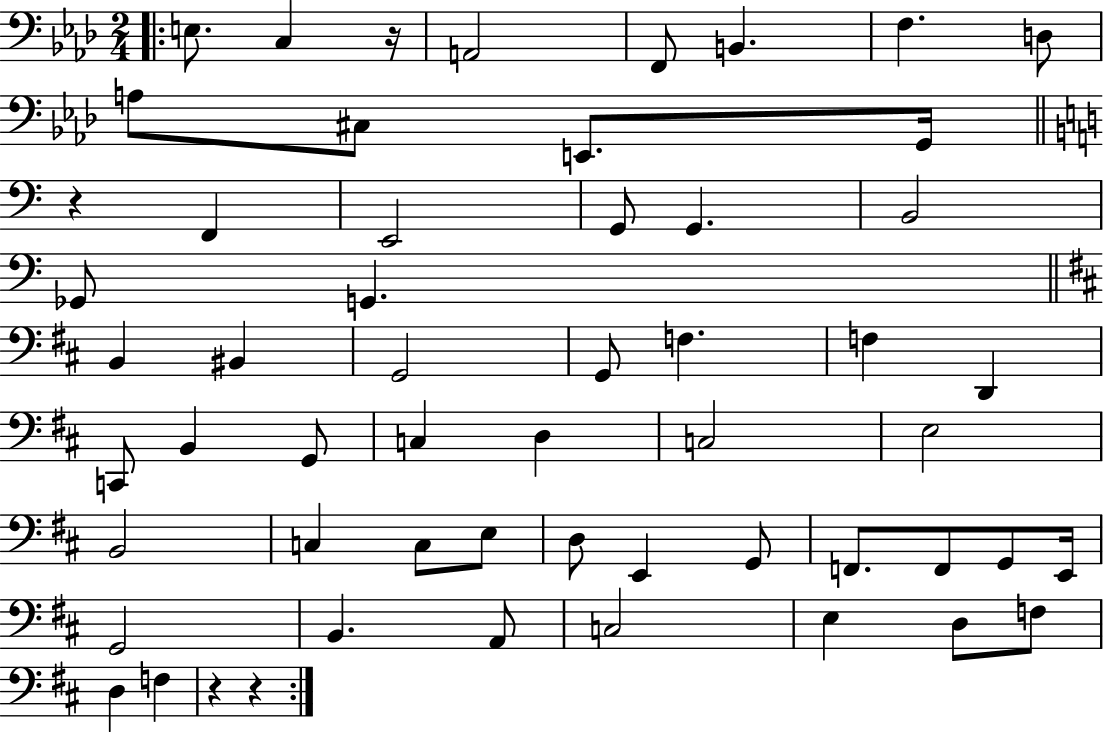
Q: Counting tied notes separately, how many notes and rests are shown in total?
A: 56